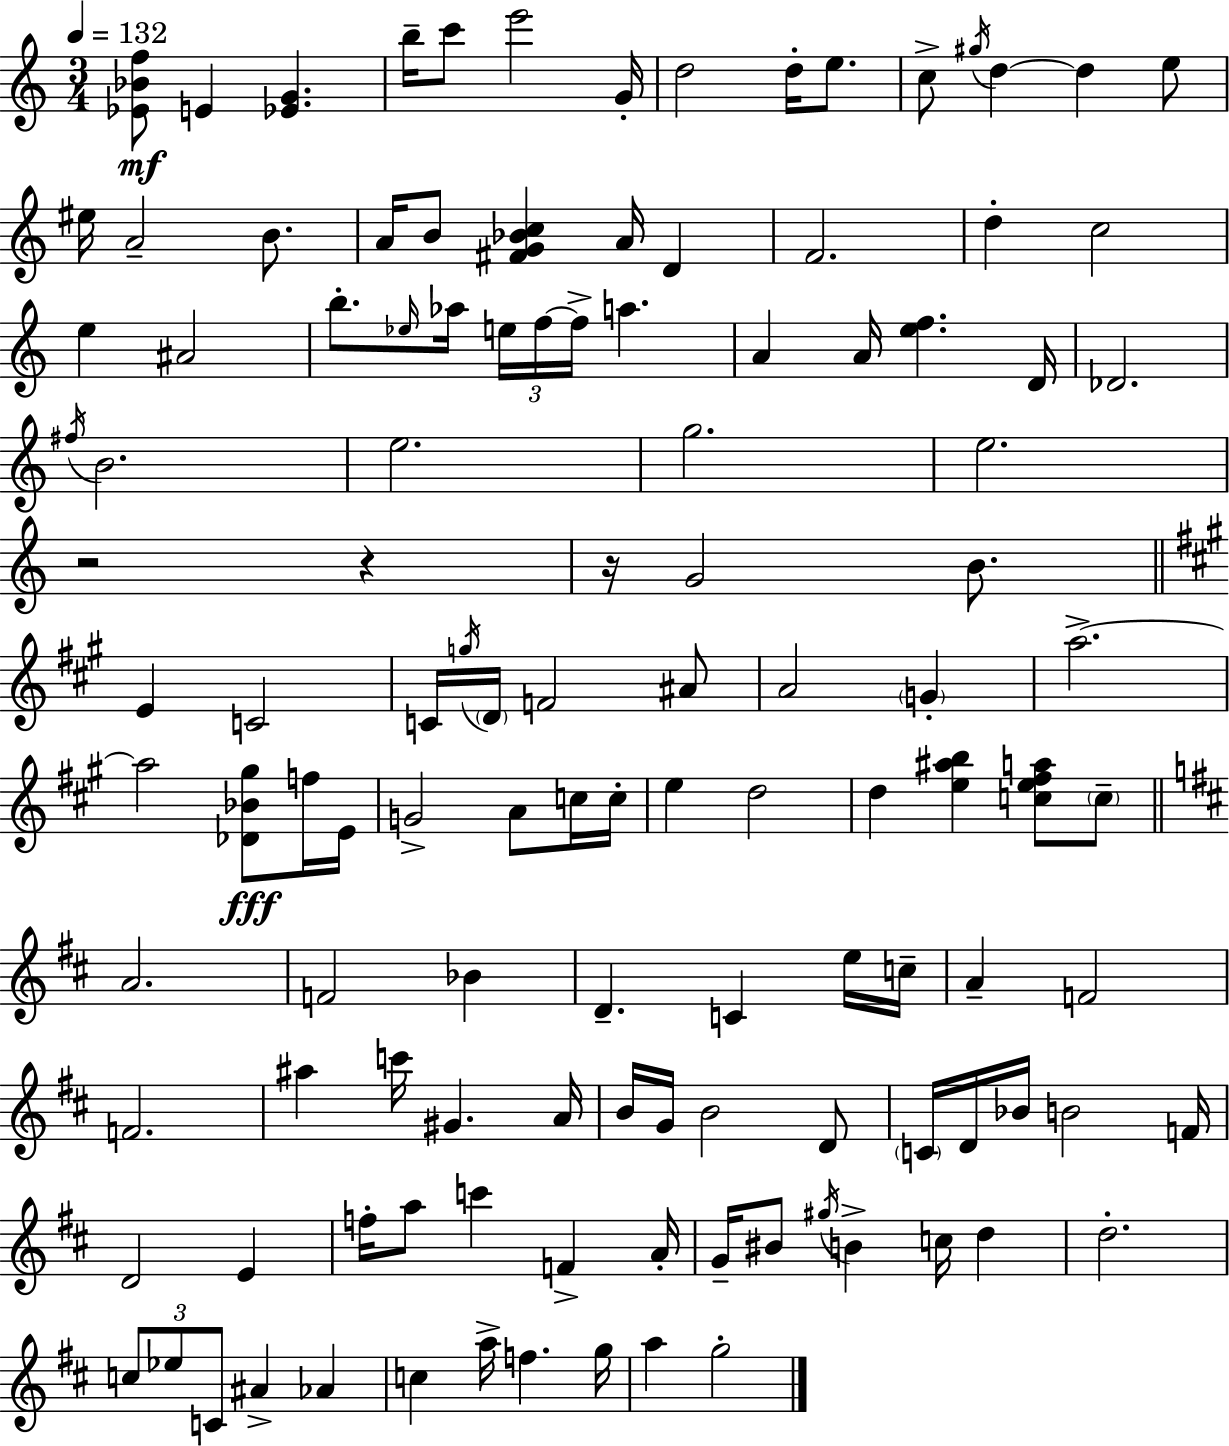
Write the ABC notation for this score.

X:1
T:
M:3/4
L:1/8
Q:1/4=132
K:Am
!mf![_E_Bf] =E2 [_EG]3 | !tenuto!b/2 c' e'4 .G/2 | d4 .d/2 e3/2 | !accent!c {/^g/2} d2- d2 e |
^e/2 !tenuto!A4 B3/2 | A/2 B [^FG_Bc]2 A/2 D2 | F6 | .d2 c4 |
e2 ^A4 | .b3/2 {_e/2} _a/2 (3=e/2 f/2- !accent!f/2 =a3 | A2 A/2 [ef]3 D/2 | _D6 |
{/^f/2} B6 | e6 | g6 | e6 |
z4 z2 | z/2 G4 B3/2 ||
K:A
E2 =C4 | =C/2 {/=g/2} D/2 =F4 ^A | A4 .=G2 | !accent!a6- |
a4 !fff![_D_Bg] =f/2 E/2 | !accent!=G4 A =c/2 .=c/2 | e2 d4 | d2 [e^ab]2 [=cef=a] !tenuto!=c ||
K:D
A6 | =F4 _B2 | !tenuto!D3 =C2 e/2 !tenuto!=c/2 | !tenuto!A2 =F4 |
=F6 | ^a2 =c'/2 ^G3 =A/2 | B/2 G/2 B4 D | =C/2 D/2 _B/2 =B4 =F/2 |
D4 E2 | .=f/2 a =c'2 !accent!=F2 .A/2 | !tenuto!G/2 ^B {/^g/2} !accent!=B2 =c/2 d2 | .d6 |
(3=c _e =C !accent!^A2 _A2 | =c2 !accent!a/2 =f3 g/2 | a2 .g4 |]